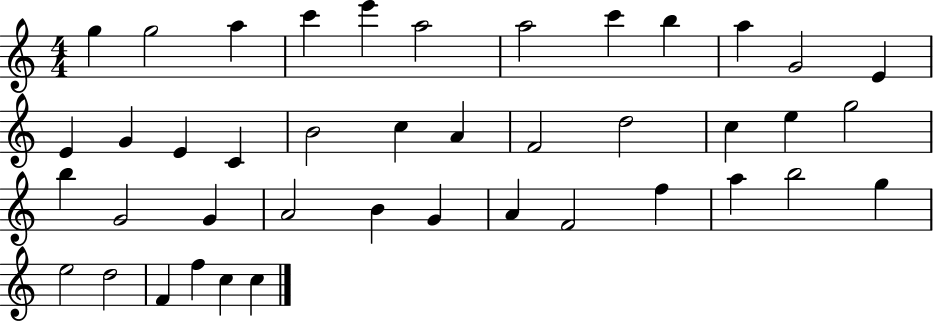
G5/q G5/h A5/q C6/q E6/q A5/h A5/h C6/q B5/q A5/q G4/h E4/q E4/q G4/q E4/q C4/q B4/h C5/q A4/q F4/h D5/h C5/q E5/q G5/h B5/q G4/h G4/q A4/h B4/q G4/q A4/q F4/h F5/q A5/q B5/h G5/q E5/h D5/h F4/q F5/q C5/q C5/q